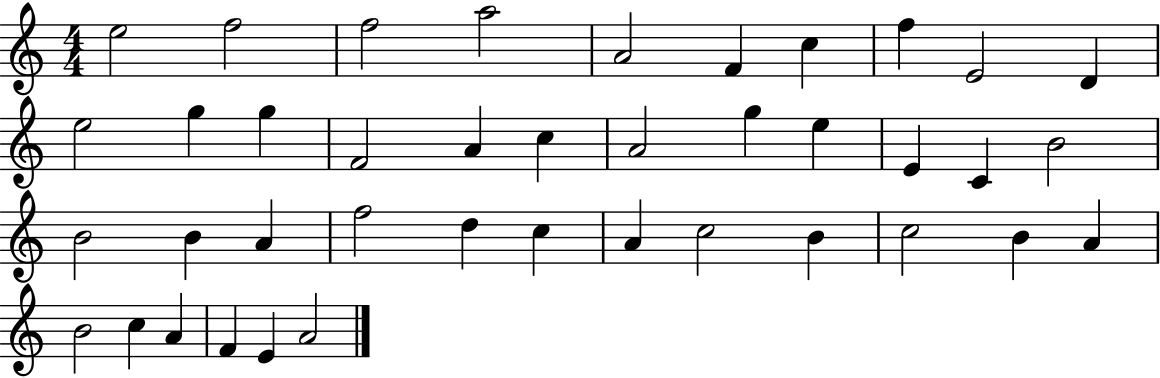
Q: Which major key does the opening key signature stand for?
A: C major